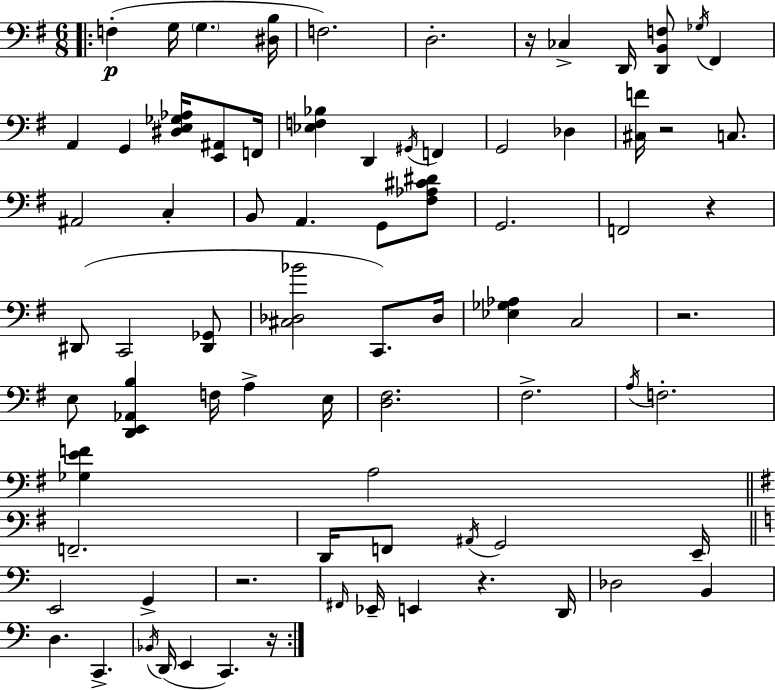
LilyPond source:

{
  \clef bass
  \numericTimeSignature
  \time 6/8
  \key g \major
  \repeat volta 2 { \bar ".|:" f4-.(\p g16 \parenthesize g4. <dis b>16 | f2.) | d2.-. | r16 ces4-> d,16 <d, b, f>8 \acciaccatura { ges16 } fis,4 | \break a,4 g,4 <dis e ges aes>16 <e, ais,>8 f,16 | <ees f bes>4 d,4 \acciaccatura { gis,16 } f,4 | g,2 des4 | <cis f'>16 r2 c8. | \break ais,2 c4-. | b,8 a,4. g,8 <fis aes cis' dis'>8 | g,2. | f,2 r4 | \break dis,8( c,2 <dis, ges,>8 | <cis des bes'>2 c,8.) des16 | <ees ges aes>4 c2 | r2. | \break e8 <d, e, aes, b>4 f16 a4-> e16 | <d fis>2. | fis2.-> | \acciaccatura { a16 } f2.-. | \break <ges e' f'>4 a2 | \bar "||" \break \key g \major f,2.-- | d,16 f,8 \acciaccatura { ais,16 } g,2 e,16-- | \bar "||" \break \key c \major e,2 g,4-> | r2. | \grace { fis,16 } ees,16-- e,4 r4. d,16 | des2 b,4 | \break d4. c,4.-> | \acciaccatura { bes,16 }( d,16 e,4 c,4.) r16 | }
}